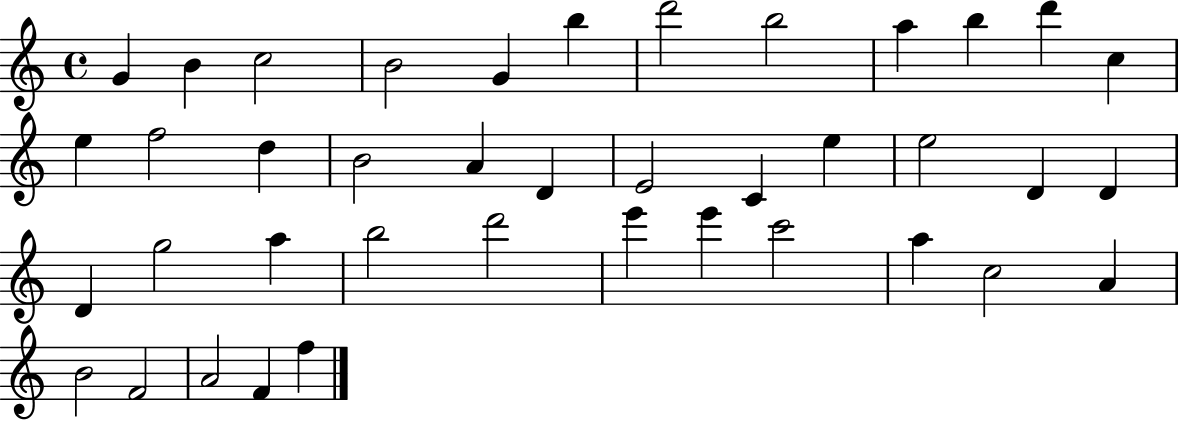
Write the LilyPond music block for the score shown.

{
  \clef treble
  \time 4/4
  \defaultTimeSignature
  \key c \major
  g'4 b'4 c''2 | b'2 g'4 b''4 | d'''2 b''2 | a''4 b''4 d'''4 c''4 | \break e''4 f''2 d''4 | b'2 a'4 d'4 | e'2 c'4 e''4 | e''2 d'4 d'4 | \break d'4 g''2 a''4 | b''2 d'''2 | e'''4 e'''4 c'''2 | a''4 c''2 a'4 | \break b'2 f'2 | a'2 f'4 f''4 | \bar "|."
}